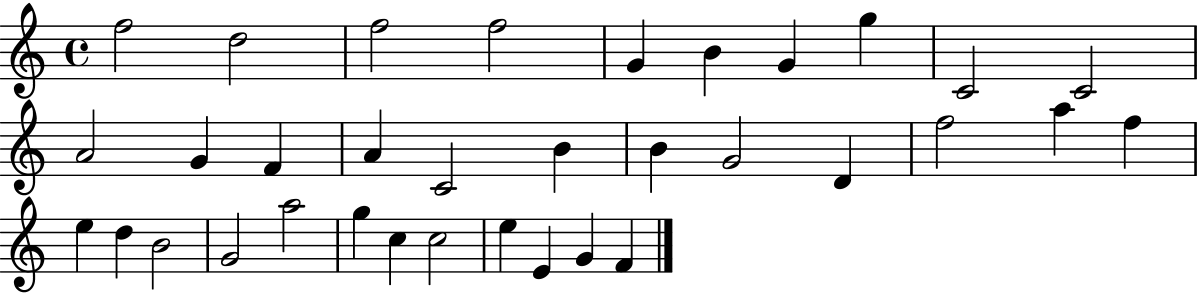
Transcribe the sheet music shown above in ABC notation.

X:1
T:
M:C
L:1/8
K:C
f4 d4 | f4 f4 | G2 B2 G2 g2 | C4 C4 |
A4 G2 F2 | A2 C4 B2 | B2 G4 D2 | f4 a2 f2 |
e2 d2 B4 | G4 a4 | g2 c2 c4 | e2 E2 G2 F2 |]